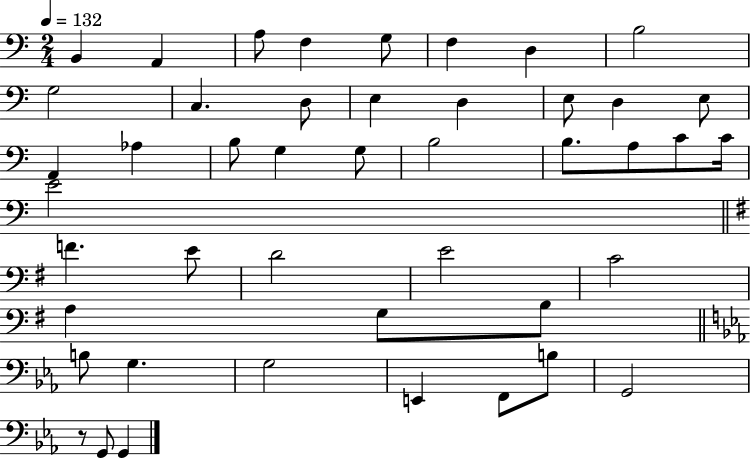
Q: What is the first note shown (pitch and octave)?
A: B2